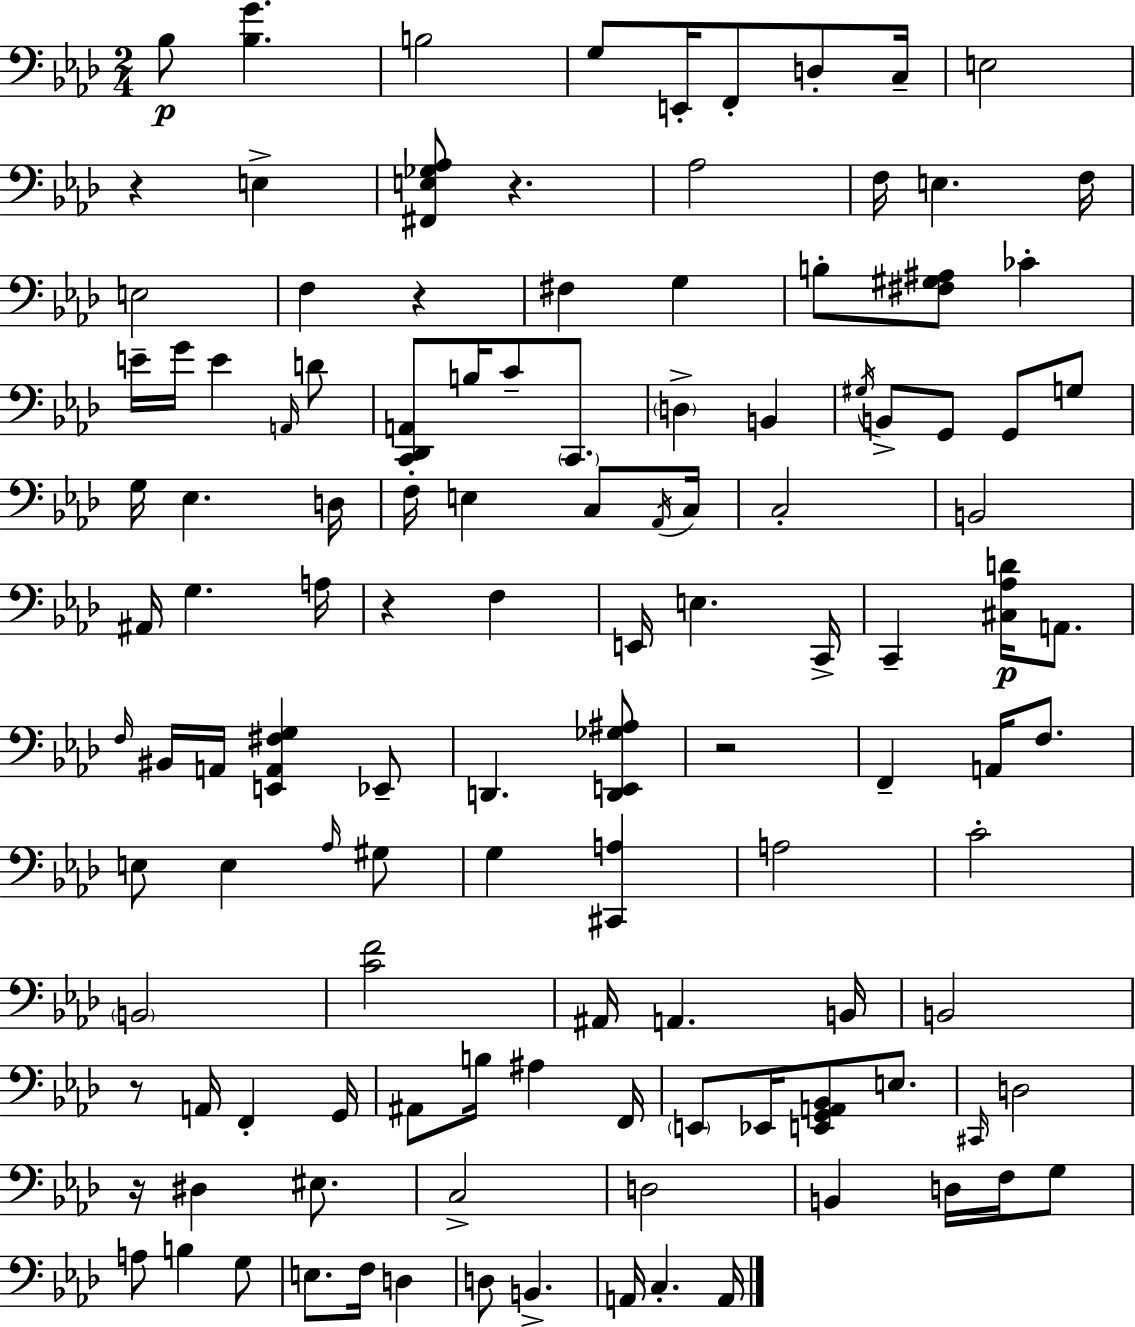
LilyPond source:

{
  \clef bass
  \numericTimeSignature
  \time 2/4
  \key aes \major
  bes8\p <bes g'>4. | b2 | g8 e,16-. f,8-. d8-. c16-- | e2 | \break r4 e4-> | <fis, e ges aes>8 r4. | aes2 | f16 e4. f16 | \break e2 | f4 r4 | fis4 g4 | b8-. <fis gis ais>8 ces'4-. | \break e'16-- g'16 e'4 \grace { a,16 } d'8 | <c, des, a,>8 b16 c'8-- \parenthesize c,8. | \parenthesize d4-> b,4 | \acciaccatura { gis16 } b,8-> g,8 g,8 g8 | \break g16 ees4. d16 | f16-. e4 c8 \acciaccatura { aes,16 } c16 | c2-. | b,2 | \break ais,16 g4. a16 | r4 f4 | e,16 e4. c,16-> | c,4-- <cis aes d'>16\p a,8. | \break \grace { f16 } bis,16 a,16 <e, a, fis g>4 ees,8-- | d,4. <d, e, ges ais>8 | r2 | f,4-- a,16 f8. | \break e8 e4 \grace { aes16 } gis8 | g4 <cis, a>4 | a2 | c'2-. | \break \parenthesize b,2 | <c' f'>2 | ais,16 a,4. b,16 | b,2 | \break r8 a,16 f,4-. g,16 | ais,8 b16 ais4 f,16 | \parenthesize e,8 ees,16 <e, g, a, bes,>8 e8. | \grace { cis,16 } d2 | \break r16 dis4 eis8. | c2-> | d2 | b,4 d16 f16 g8 | \break a8 b4 g8 | e8. f16 d4 | d8 b,4.-> | a,16 c4.-. a,16 | \break \bar "|."
}